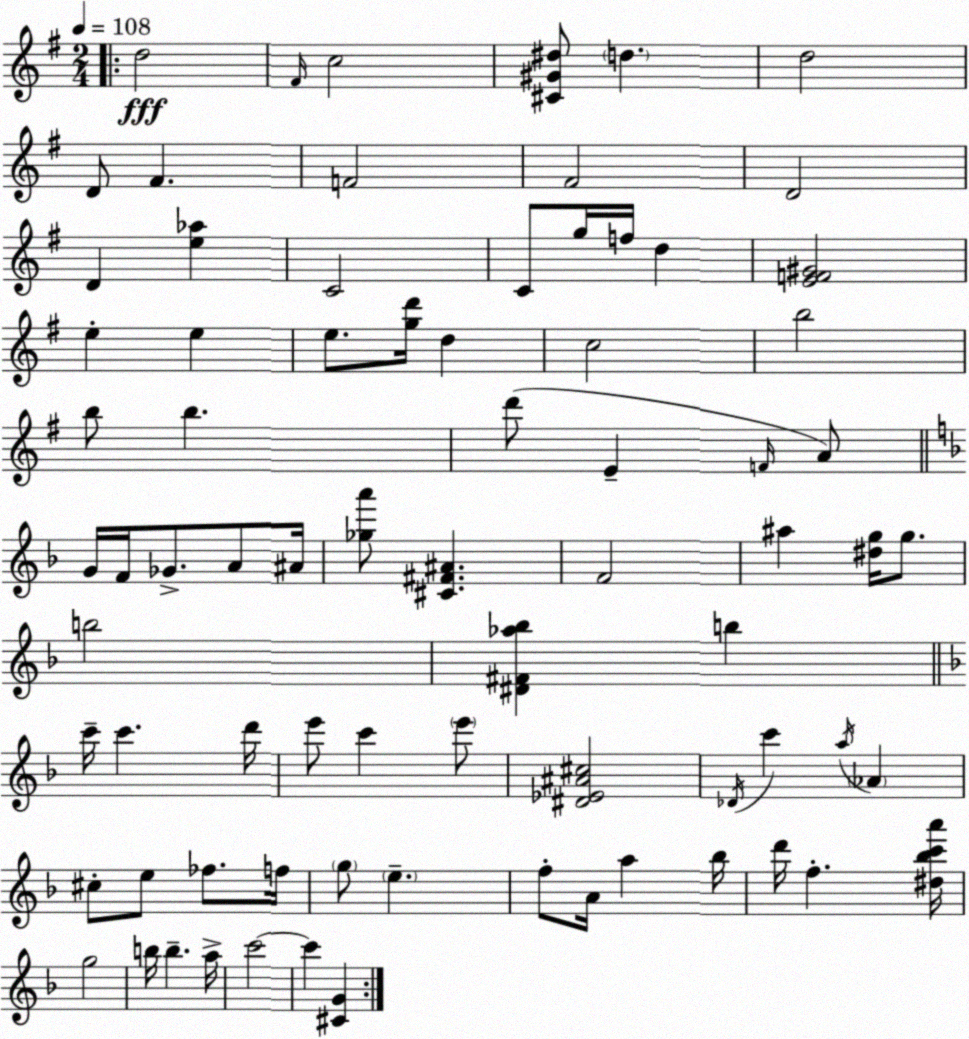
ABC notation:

X:1
T:
M:2/4
L:1/8
Q:1/4=108
K:Em
|: !fff!d4 | {F/2} c4 | [^C^G^d] =d3 | d4 |
D F3 | =F4 | F4 | D4 |
D2 [e_a]2 | C4 | C g/2 =f/2 d2 | [E=F^G]4 |
.e2 e2 | e3/2 [gd']/2 d2 | c4 | b4 |
b b3 | (d' !tenuto!E2 {=F/2} A) ||
K:F
G/2 F/2 !accent!_G3/2 A ^A/2 | [_ga'] [^C^F^A]3 | F4 | ^a2 [^dg]/2 g3/2 |
=b4 | [^D^F_ab]2 =b2 ||
K:F
!tenuto!c'/2 c'3 d'/2 | e' c'2 e' | [^D_E^A^c]4 | {/_D/2} c'2 {/a/2} _A2 |
.^c e _f3/2 =f/2 | g !tenuto!e3 | .f A/2 a2 b/2 | d'/2 .f3 [^dbc'a']/2 |
g4 | =b/2 !tenuto!=b3 !accent!a/2 | c'4- | c'2 [^CG]2 :|